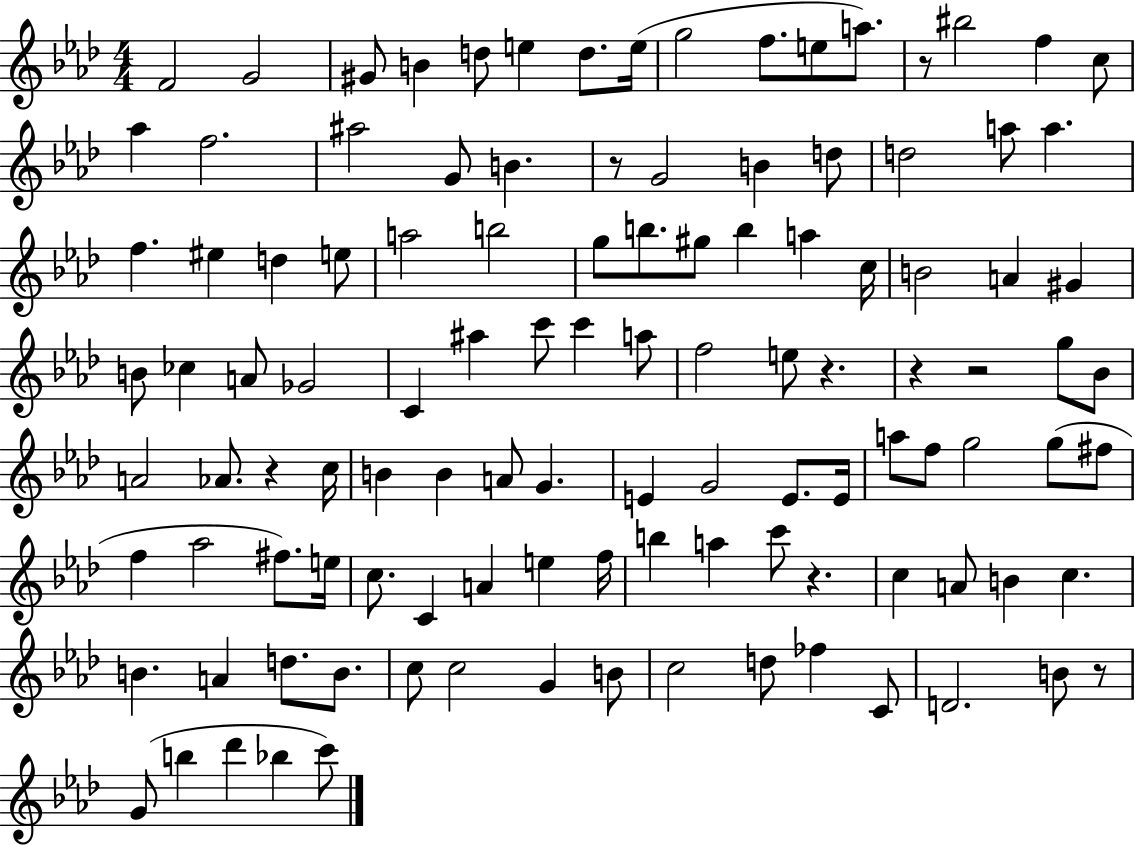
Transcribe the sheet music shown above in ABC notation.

X:1
T:
M:4/4
L:1/8
K:Ab
F4 G4 | ^G =B2 =d =e2 =d3/2 (=e/2 | g4 f3/2 =e =a3/2) | z ^b4 f2 c |
a2 f6 | ^a4 G =B3 | z G4 =B2 =d | =d4 =a =a3 |
f3 ^e2 =d2 =e | =a4 =b4 | g =b3/2 ^g =b2 =a2 c/2 | =B4 =A2 ^G2 |
=B _c2 =A _G4 | C2 ^a2 c' c'2 =a | f4 =e z3 | z2 z4 g B |
=A4 _A3/2 z2 c/2 | =B2 =B2 =A G3 | =E2 G4 =E3/2 =E/2 | =a f g4 (g ^f |
f2 a4 ^f3/2) =e/2 | c3/2 C2 =A2 =e2 f/2 | =b2 =a2 c' z3 | c2 =A =B2 c3 |
=B3 =A2 =d3/2 =B3/2 | c c4 G2 =B | c4 =d _f2 C | =D6 =B z |
(G =b2 d'2 _b2 c') |]